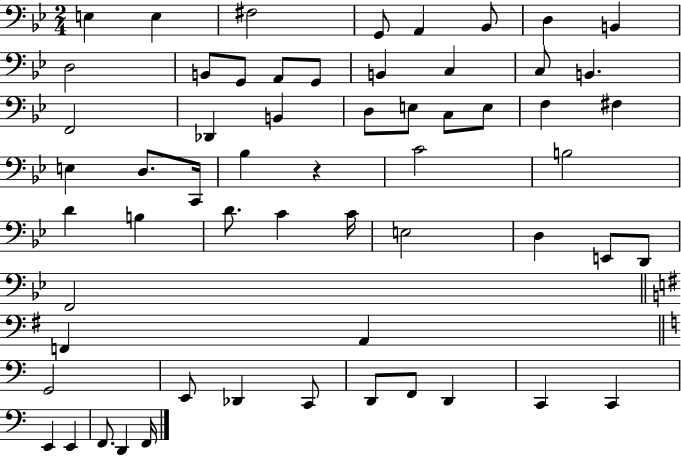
X:1
T:
M:2/4
L:1/8
K:Bb clef=bass
=E,2 =E,2 | ^F,4 | G,, A,,2 B,, | D,2 =B,,2 |
D,4 | =B,, G,, A,, G,, | =B,,2 C,2 | C, =B,,3 |
F,,4 | _D,,2 =B,,2 | D, =E, C, =E, | F,2 ^F,2 |
=E,2 D,3/2 C,,/2 | B,2 z2 | C4 | =B,4 |
D2 =B,2 | D3/2 C2 C/2 | =E,4 | D,2 =E,, D,, |
F,,4 ||
K:G clef=bass
=F,,2 A,,2 ||
K:C clef=bass
G,,4 | E,, _D,,2 C,, | D,, F,, D,,2 | C,,2 C,,2 |
E,,2 E,,2 | F,,3/2 D,,2 F,,/2 |]